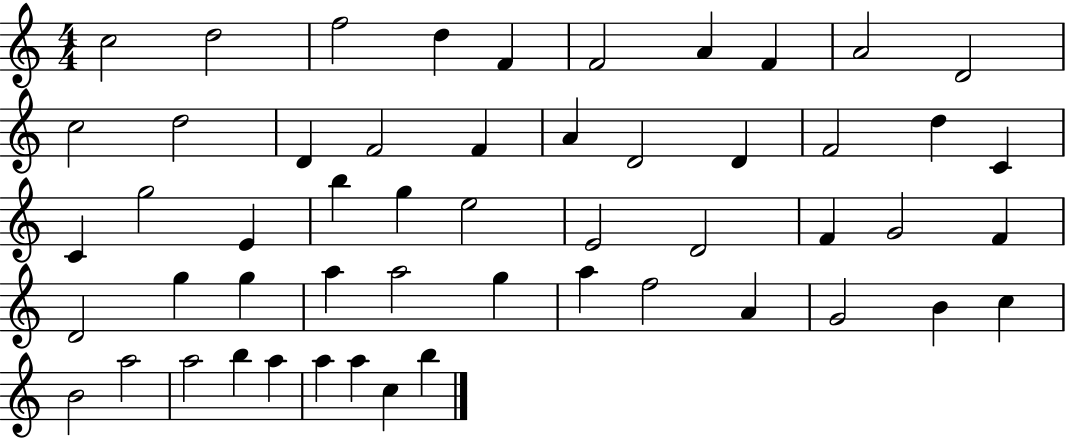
X:1
T:
M:4/4
L:1/8
K:C
c4 d4 | f4 d2 F2 | F4 A2 F2 | A4 D4 |
c4 d4 | D2 F4 F2 | A2 D4 D2 | F4 d2 C2 |
C2 g4 E2 | b2 g2 e4 | E4 D4 | F2 G4 F2 |
D4 g2 g2 | a2 a4 g2 | a2 f4 A2 | G4 B2 c2 |
B4 a4 | a4 b2 a2 | a2 a2 c2 b2 |]